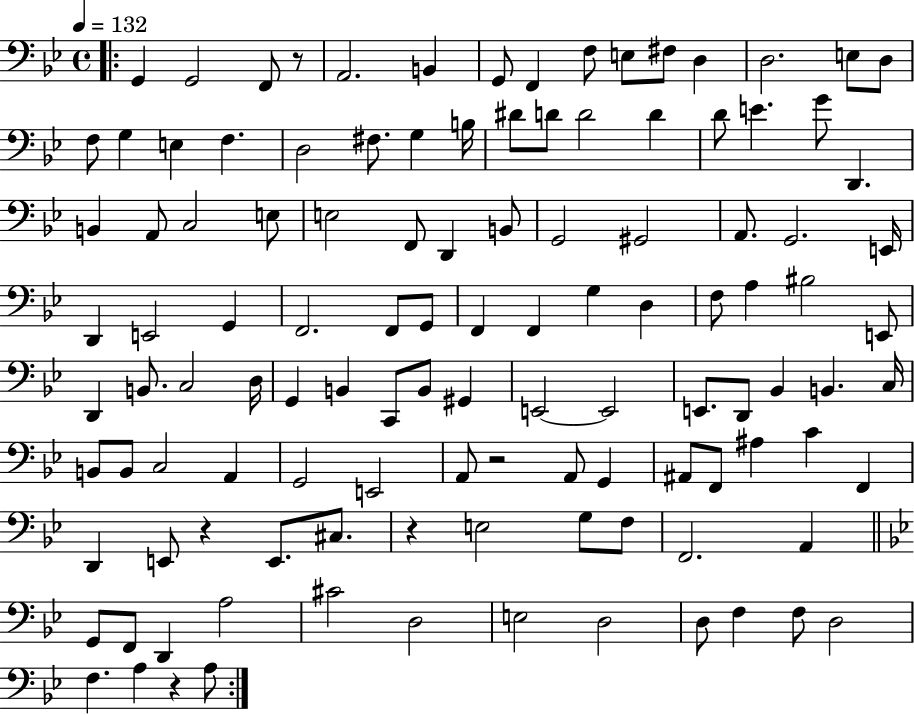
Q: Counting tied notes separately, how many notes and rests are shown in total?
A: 116